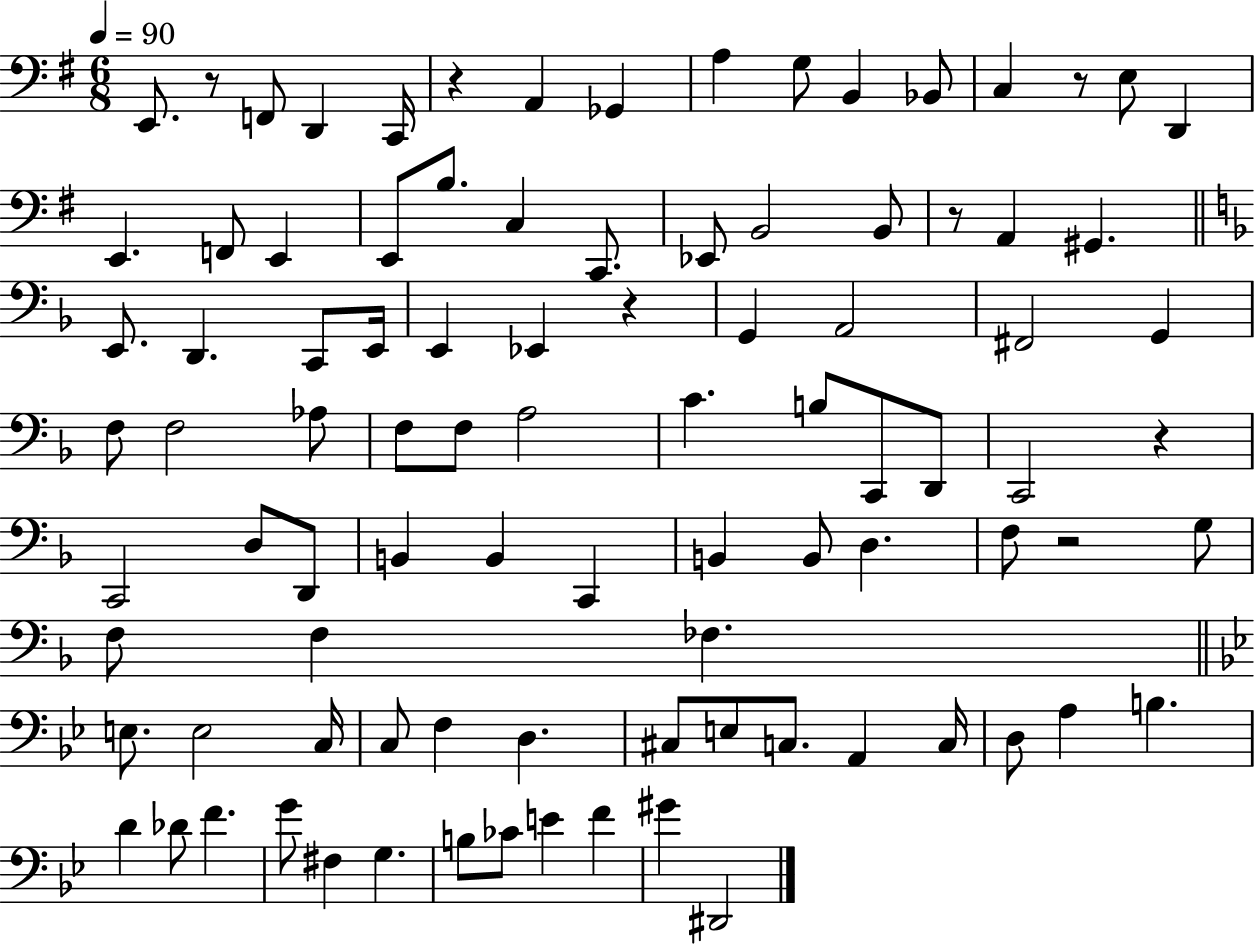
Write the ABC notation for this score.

X:1
T:
M:6/8
L:1/8
Q:1/4=90
K:G clef=bass
E,,3/2 z =F,, D,,2 C,,/2 | z2 A,,2 _G,,2 | A,2 G, B,,2 _B,, | C,2 z E, D,,2 |
E,,3 =F,, E,,2 | E,, B,3/2 C,2 C,,3/2 | _E,, B,,4 B,, | z A,,2 ^G,,3 ||
K:F clef=bass
E,,3/2 D,,3 C,, E,,/2 | E,,2 _E,,2 z2 | G,,2 A,,4 | ^F,,4 G,,2 |
F, F,4 _A, | F, F, A,4 | C3 =B, C,, D,, | C,,4 z2 |
C,,4 D, D,, | =B,,2 =B,,2 C,,2 | =B,,2 =B,, D,3 | F, z4 G, |
F, F,2 _F,3 ||
K:Bb clef=bass
=E,3/2 =E,4 C,/2 | C, F,2 D,3 | ^C, =E, =C,3/2 A,,2 =C,/2 | D, A,2 =B,3 |
D2 _D F3 | G ^F,2 G,3 | =B, _C =E2 F2 | ^G2 ^D,,4 |]